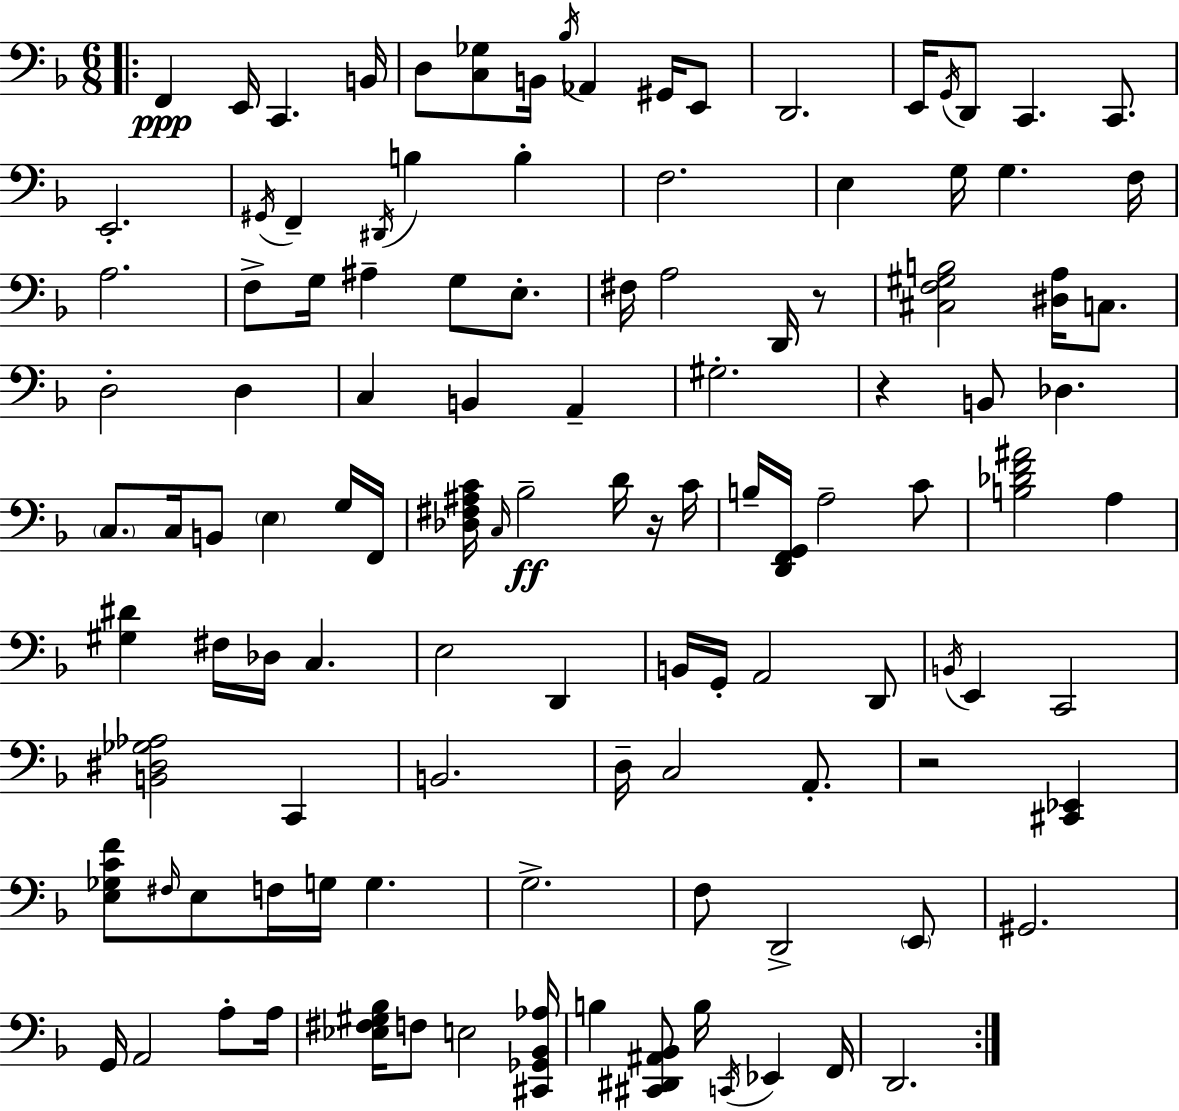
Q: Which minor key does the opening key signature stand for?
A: D minor